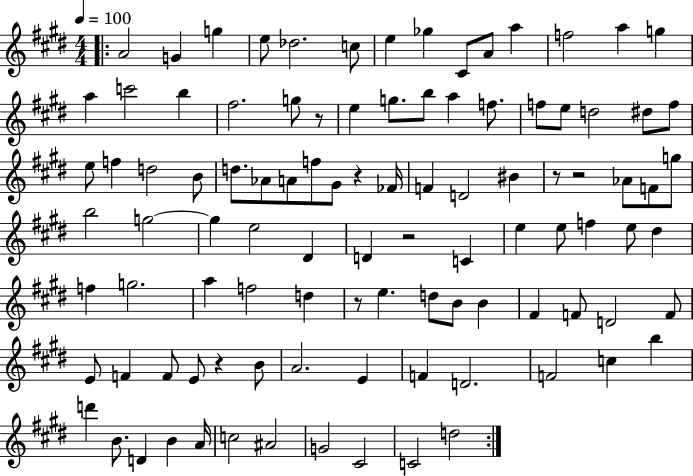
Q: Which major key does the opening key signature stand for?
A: E major